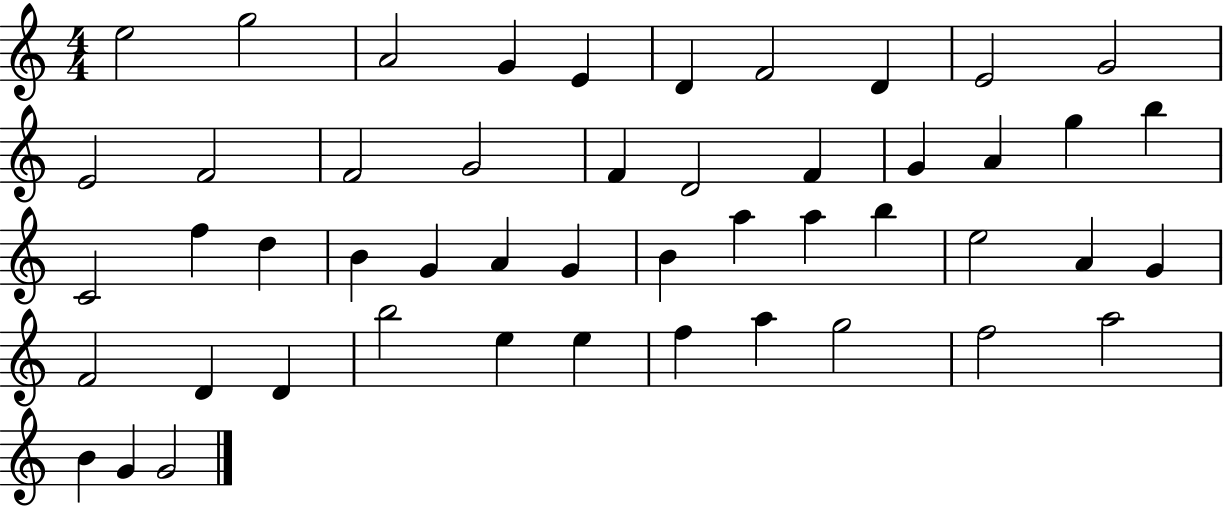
X:1
T:
M:4/4
L:1/8
K:C
e4 g4 | A4 G2 E2 | D2 F4 D2 | E4 G4 |
E4 F4 | F4 G4 | F2 D4 F2 | G2 A2 g2 b2 |
C4 f2 d2 | B2 G2 A2 G2 | B2 a2 a2 b2 | e4 A2 G2 |
F4 D2 D2 | b4 e2 e2 | f2 a2 g4 | f4 a4 |
B2 G2 G4 |]